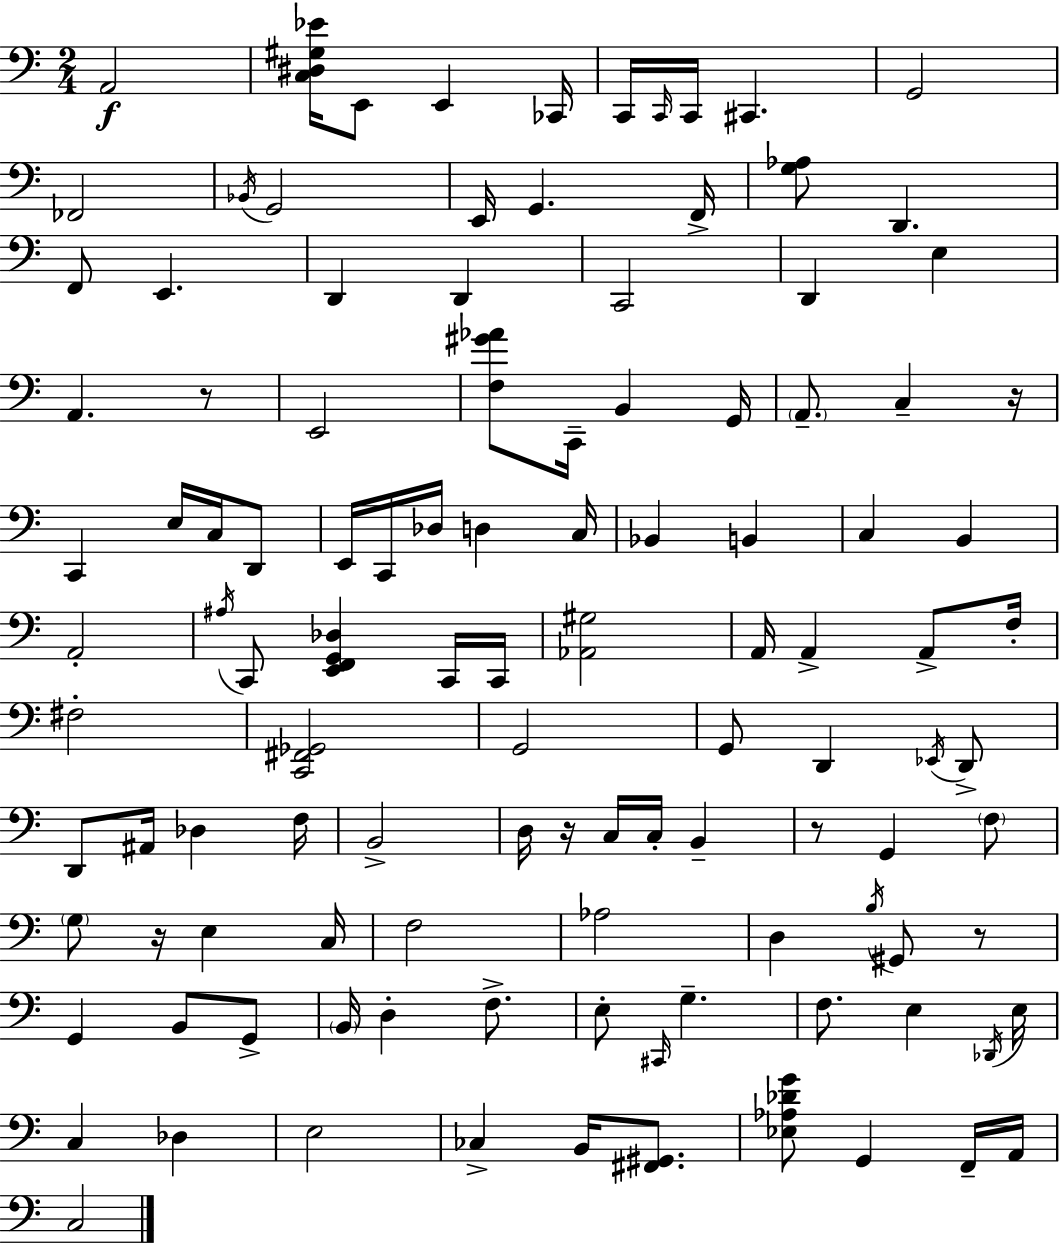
A2/h [C3,D#3,G#3,Eb4]/s E2/e E2/q Cb2/s C2/s {C2/s} C2/s C#2/q. G2/h Fb2/h {Bb2/s} G2/h E2/s G2/q. F2/s [G3,Ab3]/e D2/q. F2/e E2/q. D2/q D2/q C2/h D2/q E3/q A2/q. R/e E2/h [F3,G#4,Ab4]/e C2/s B2/q G2/s A2/e. C3/q R/s C2/q E3/s C3/s D2/e E2/s C2/s Db3/s D3/q C3/s Bb2/q B2/q C3/q B2/q A2/h {A#3/s} C2/e [E2,F2,G2,Db3]/q C2/s C2/s [Ab2,G#3]/h A2/s A2/q A2/e F3/s F#3/h [C2,F#2,Gb2]/h G2/h G2/e D2/q {Eb2/s} D2/e D2/e A#2/s Db3/q F3/s B2/h D3/s R/s C3/s C3/s B2/q R/e G2/q F3/e G3/e R/s E3/q C3/s F3/h Ab3/h D3/q {B3/s} G#2/e R/e G2/q B2/e G2/e B2/s D3/q F3/e. E3/e {C#2/s} G3/q. F3/e. E3/q {Db2/s} E3/s C3/q Db3/q E3/h Cb3/q B2/s [F#2,G#2]/e. [Eb3,Ab3,Db4,G4]/e G2/q F2/s A2/s C3/h